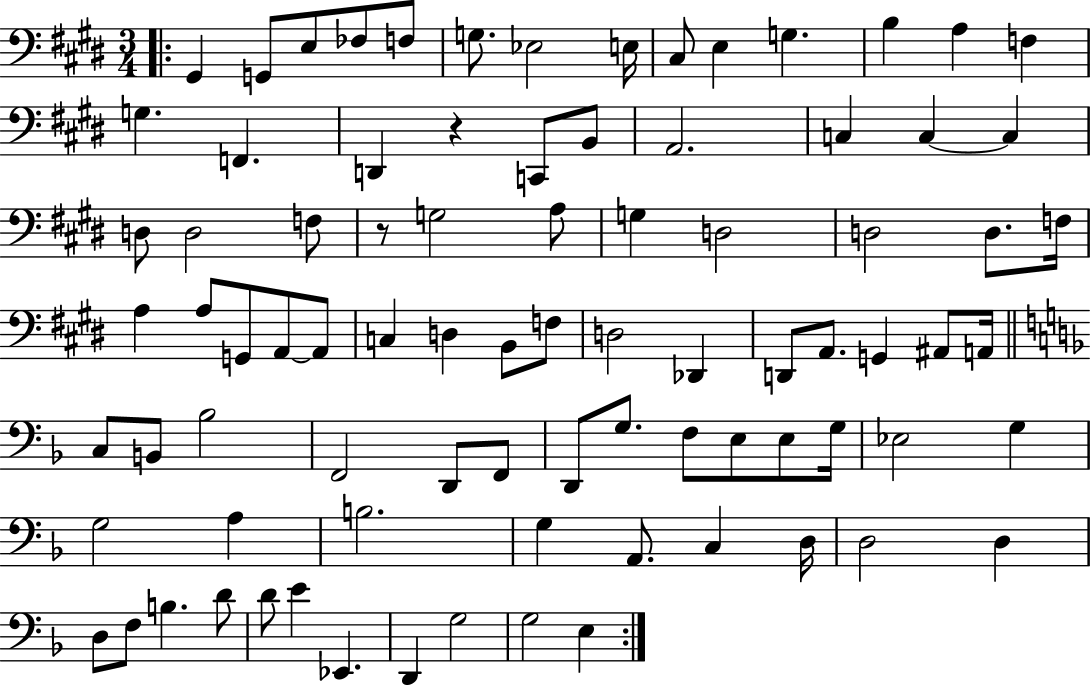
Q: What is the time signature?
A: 3/4